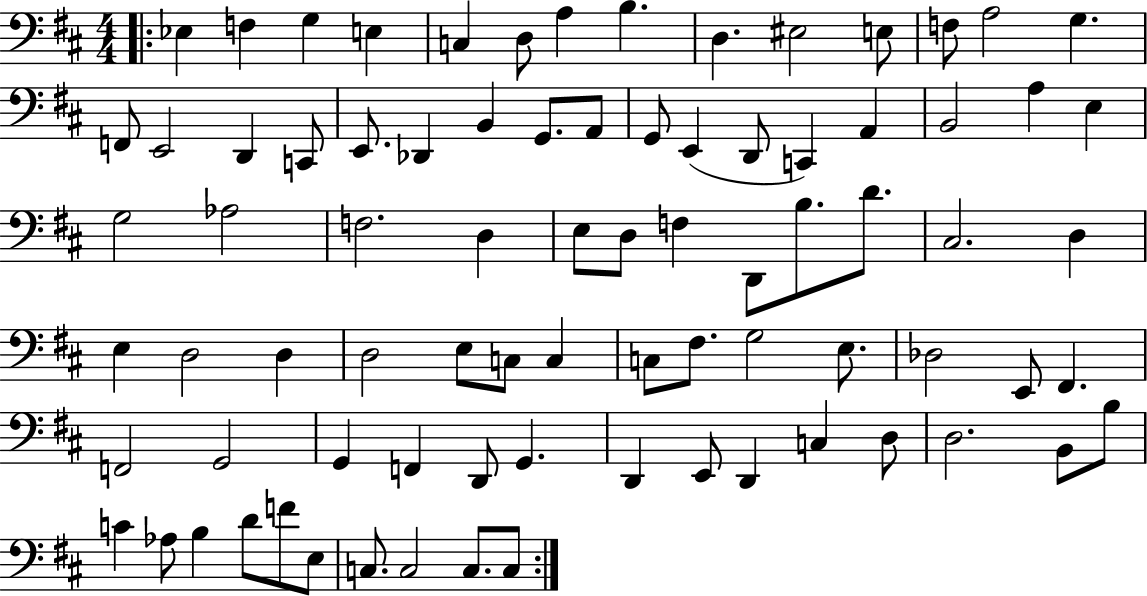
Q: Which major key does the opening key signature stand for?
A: D major